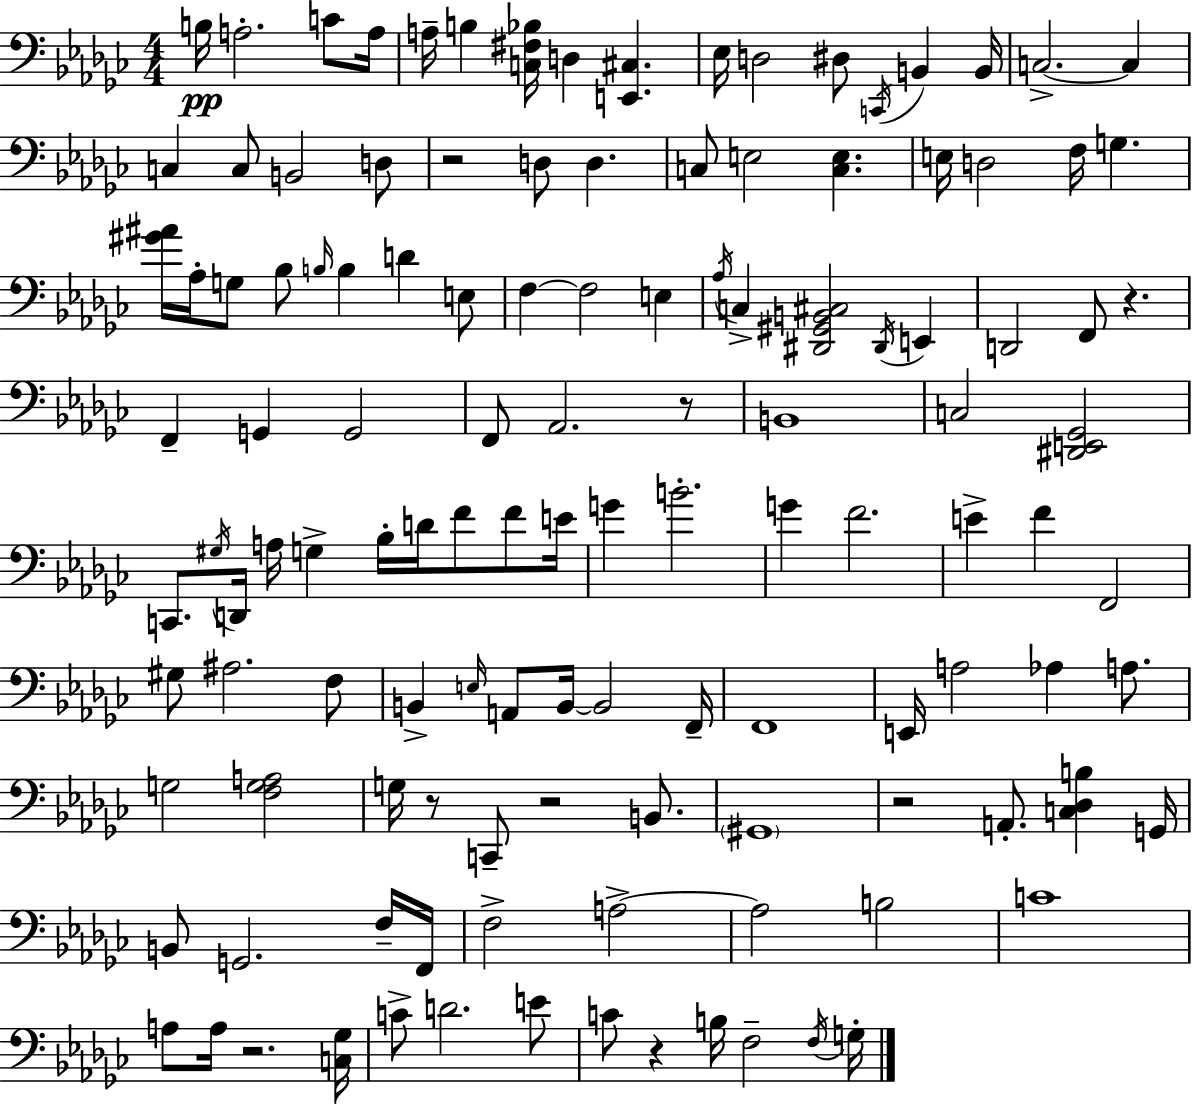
{
  \clef bass
  \numericTimeSignature
  \time 4/4
  \key ees \minor
  b16\pp a2.-. c'8 a16 | a16-- b4 <c fis bes>16 d4 <e, cis>4. | ees16 d2 dis8 \acciaccatura { c,16 } b,4 b,16 | c2.->~ c4 | \break c4 c8 b,2 d8 | r2 d8 d4. | c8 e2 <c e>4. | e16 d2 f16 g4. | \break <gis' ais'>16 aes16-. g8 bes8 \grace { b16 } b4 d'4 e8 | f4~ f2 e4 | \acciaccatura { aes16 } c4-> <dis, gis, b, cis>2 \acciaccatura { dis,16 } e,4 | d,2 f,8 r4. | \break f,4-- g,4 g,2 | f,8 aes,2. r8 | b,1 | c2 <dis, e, ges,>2 | \break c,8. \acciaccatura { gis16 } d,16 a16 g4-> bes16-. d'16 f'8 f'8 e'16 | g'4 b'2.-. | g'4 f'2. | e'4-> f'4 f,2 | \break gis8 ais2. f8 | b,4-> \grace { e16 } a,8 b,16~ b,2 f,16-- | f,1 | e,16 a2 aes4 a8. | \break g2 <f g a>2 | g16 r8 c,8-- r2 b,8. | \parenthesize gis,1 | r2 a,8.-. <c des b>4 g,16 | \break b,8 g,2. f16-- f,16 | f2-> a2->~ | a2 b2 | c'1 | \break a8 a16 r2. <c ges>16 | c'8-> d'2. e'8 | c'8 r4 b16 f2-- \acciaccatura { f16 } g16-. | \bar "|."
}